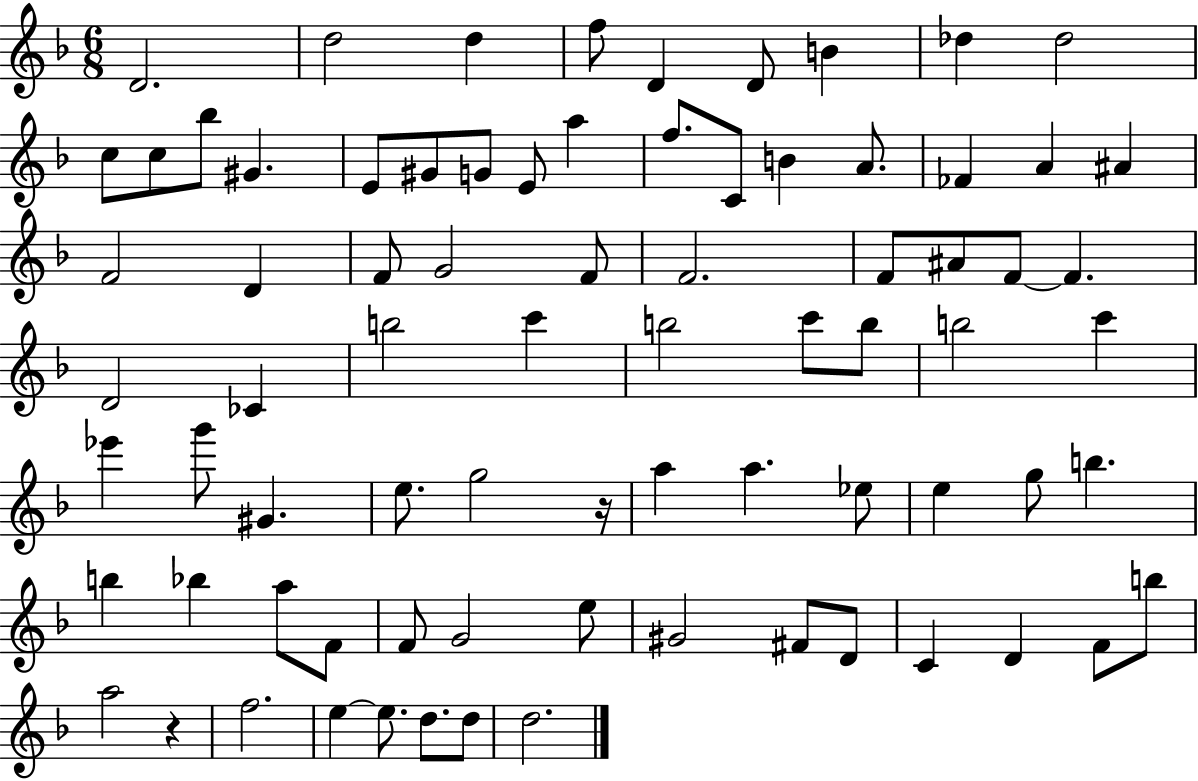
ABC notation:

X:1
T:
M:6/8
L:1/8
K:F
D6 | d4 d2 | f D2 D =B2 | _d2 _d4 |
c c b ^G3 | E ^G =G E a2 | f3/2 C =B2 A3/2 | _F2 A2 ^A2 |
F4 D2 | F G4 F | F6 | F ^A F- F3 |
D4 _C2 | =b4 c'2 | =b4 c' =b | =b4 c'2 |
_e'2 g' ^G3 | e3/2 g4 z/2 | a2 a3 _e | e2 g =b3 |
=b2 _b2 a F | F G4 e | ^G4 ^F D | C2 D2 F =b |
a4 z2 | f6 | e2- e3/2 d3/2 d | d6 |]